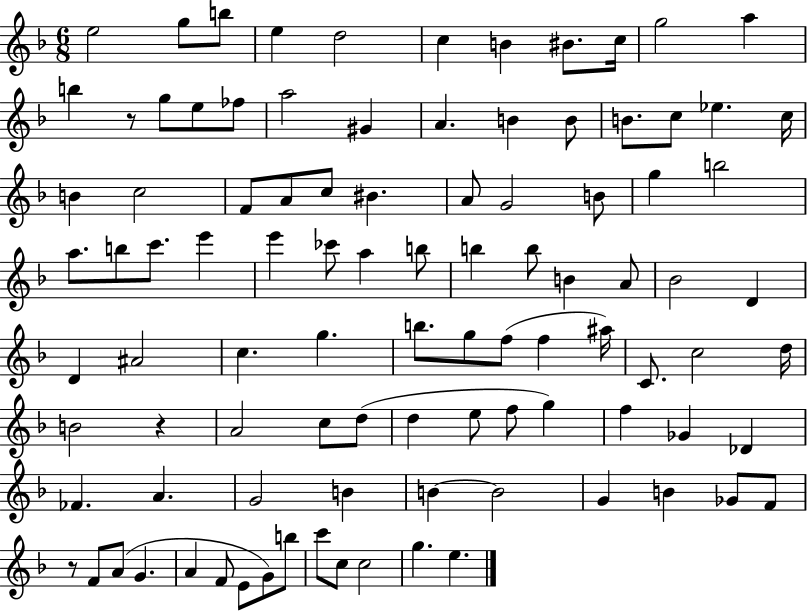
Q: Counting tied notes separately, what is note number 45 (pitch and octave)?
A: B5